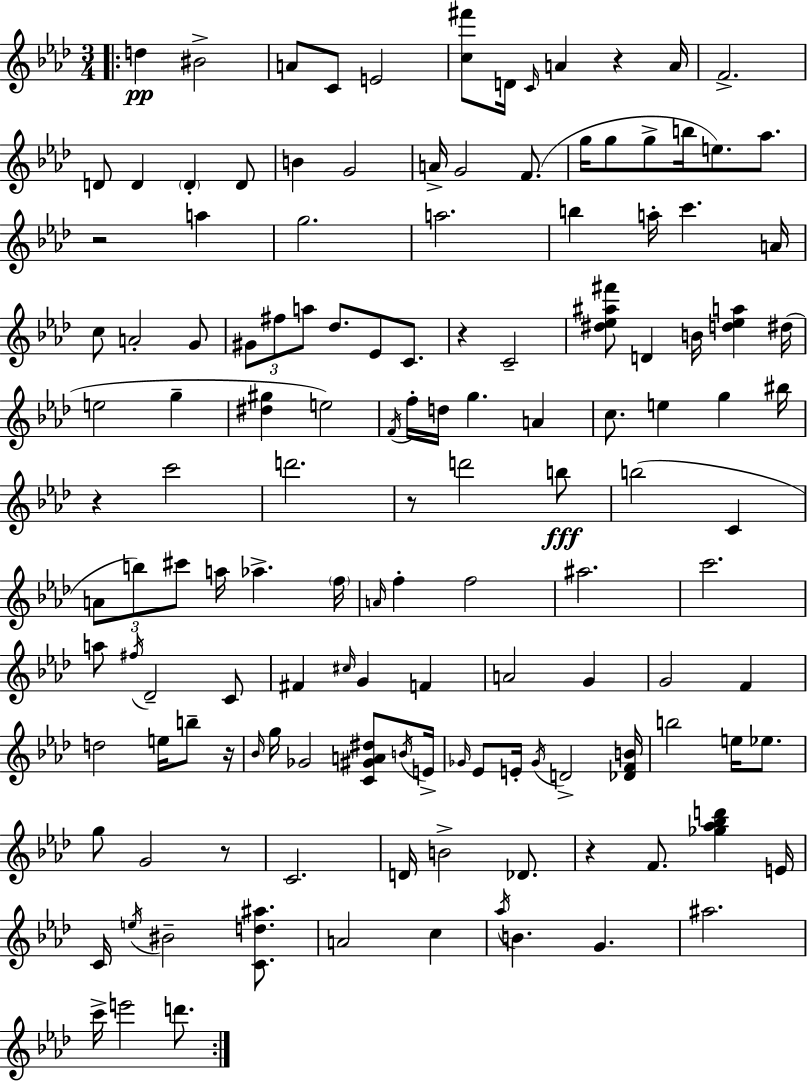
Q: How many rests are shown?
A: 8